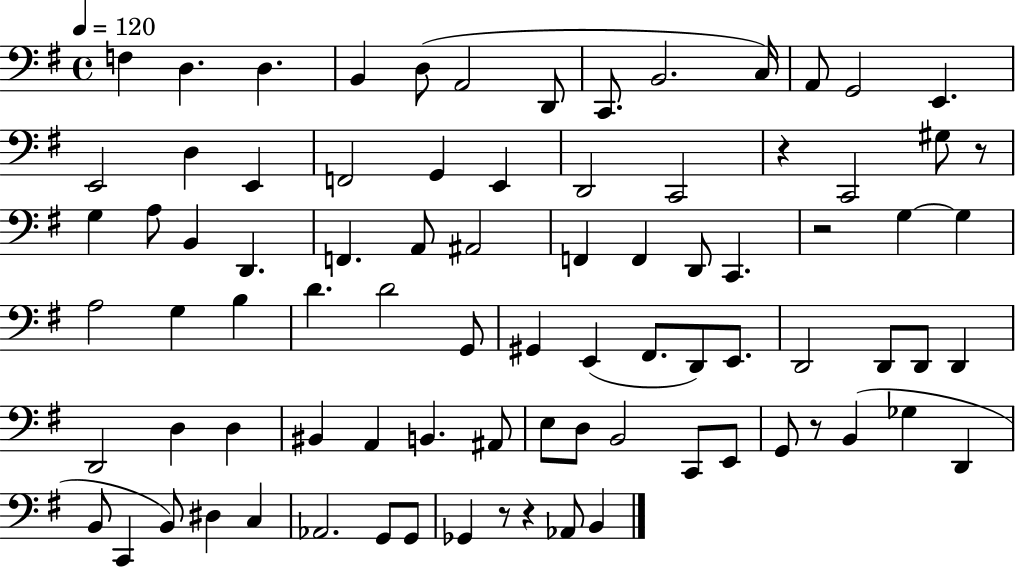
{
  \clef bass
  \time 4/4
  \defaultTimeSignature
  \key g \major
  \tempo 4 = 120
  f4 d4. d4. | b,4 d8( a,2 d,8 | c,8. b,2. c16) | a,8 g,2 e,4. | \break e,2 d4 e,4 | f,2 g,4 e,4 | d,2 c,2 | r4 c,2 gis8 r8 | \break g4 a8 b,4 d,4. | f,4. a,8 ais,2 | f,4 f,4 d,8 c,4. | r2 g4~ g4 | \break a2 g4 b4 | d'4. d'2 g,8 | gis,4 e,4( fis,8. d,8) e,8. | d,2 d,8 d,8 d,4 | \break d,2 d4 d4 | bis,4 a,4 b,4. ais,8 | e8 d8 b,2 c,8 e,8 | g,8 r8 b,4( ges4 d,4 | \break b,8 c,4 b,8) dis4 c4 | aes,2. g,8 g,8 | ges,4 r8 r4 aes,8 b,4 | \bar "|."
}